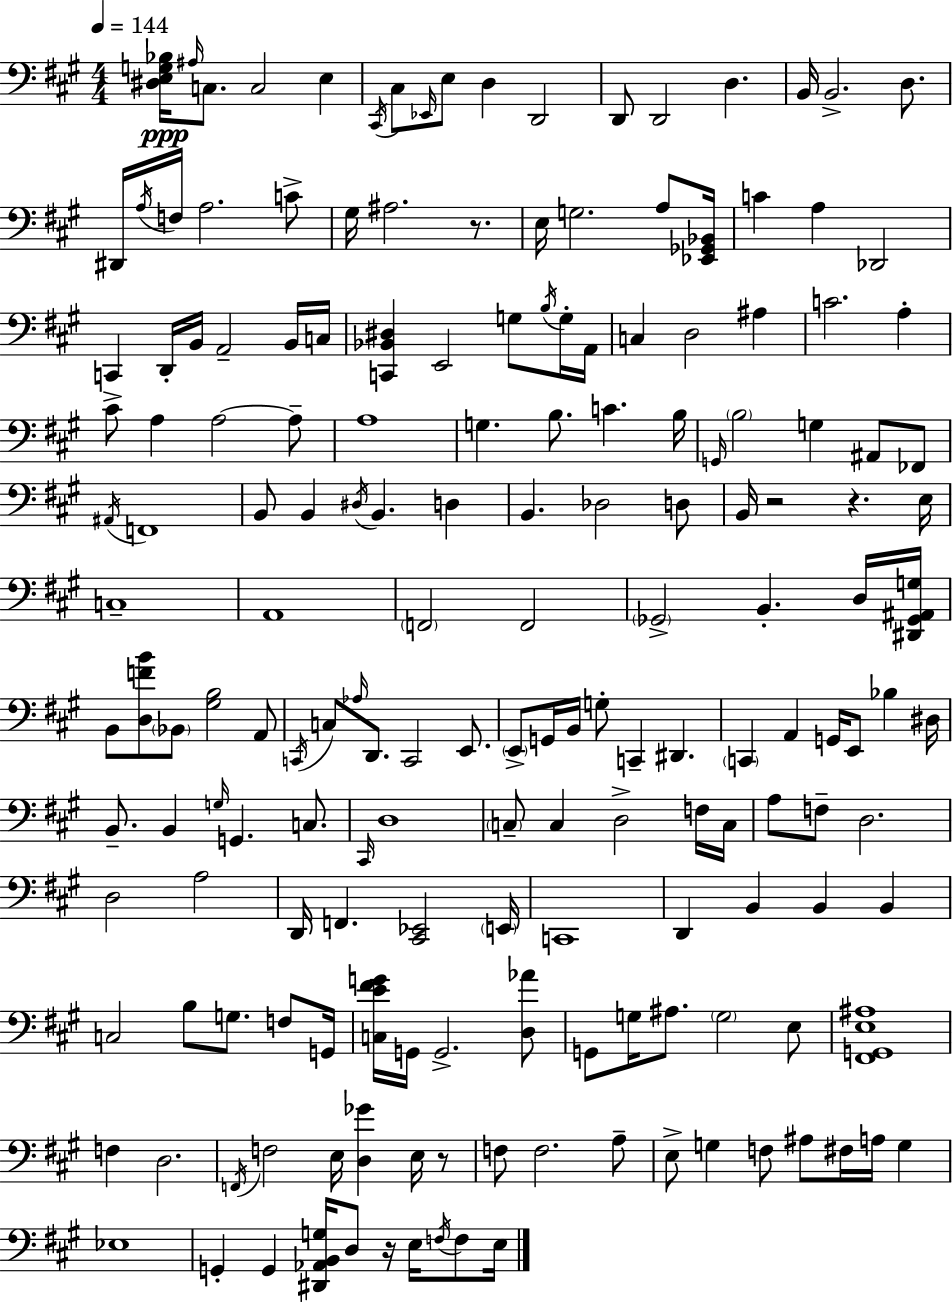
[D#3,E3,G3,Bb3]/s {A#3/s} C3/e. C3/h E3/q {C#2/s} C#3/e {Eb2/s} E3/e D3/q D2/h D2/e D2/h D3/q. B2/s B2/h. D3/e. D#2/s {A3/s} F3/s A3/h. C4/e G#3/s A#3/h. R/e. E3/s G3/h. A3/e [Eb2,Gb2,Bb2]/s C4/q A3/q Db2/h C2/q D2/s B2/s A2/h B2/s C3/s [C2,Bb2,D#3]/q E2/h G3/e {B3/s} G3/s A2/s C3/q D3/h A#3/q C4/h. A3/q C#4/e A3/q A3/h A3/e A3/w G3/q. B3/e. C4/q. B3/s {G2/s} B3/h G3/q A#2/e Fb2/e {A#2/s} F2/w B2/e B2/q {D#3/s} B2/q. D3/q B2/q. Db3/h D3/e B2/s R/h R/q. E3/s C3/w A2/w F2/h F2/h Gb2/h B2/q. D3/s [D#2,Gb2,A#2,G3]/s B2/e [D3,F4,B4]/e Bb2/e [G#3,B3]/h A2/e {C2/s} C3/e {Ab3/s} D2/e. C2/h E2/e. E2/e G2/s B2/s G3/e C2/q D#2/q. C2/q A2/q G2/s E2/e Bb3/q D#3/s B2/e. B2/q {G3/s} G2/q. C3/e. {C#2/s} D3/w C3/e C3/q D3/h F3/s C3/s A3/e F3/e D3/h. D3/h A3/h D2/s F2/q. [C#2,Eb2]/h E2/s C2/w D2/q B2/q B2/q B2/q C3/h B3/e G3/e. F3/e G2/s [C3,E4,F#4,G4]/s G2/s G2/h. [D3,Ab4]/e G2/e G3/s A#3/e. G3/h E3/e [F#2,G2,E3,A#3]/w F3/q D3/h. {F2/s} F3/h E3/s [D3,Gb4]/q E3/s R/e F3/e F3/h. A3/e E3/e G3/q F3/e A#3/e F#3/s A3/s G3/q Eb3/w G2/q G2/q [D#2,Ab2,B2,G3]/s D3/e R/s E3/s {F3/s} F3/e E3/s